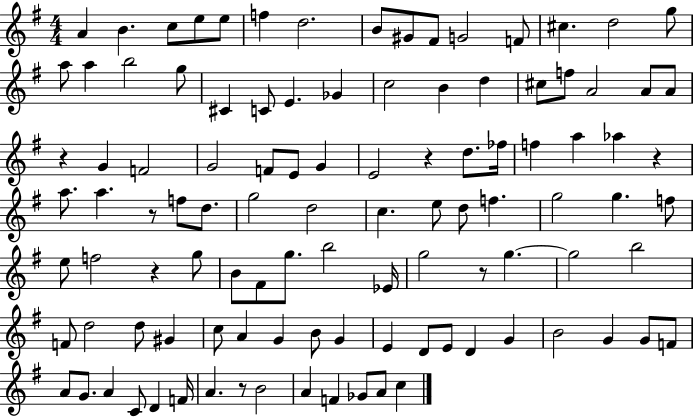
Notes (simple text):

A4/q B4/q. C5/e E5/e E5/e F5/q D5/h. B4/e G#4/e F#4/e G4/h F4/e C#5/q. D5/h G5/e A5/e A5/q B5/h G5/e C#4/q C4/e E4/q. Gb4/q C5/h B4/q D5/q C#5/e F5/e A4/h A4/e A4/e R/q G4/q F4/h G4/h F4/e E4/e G4/q E4/h R/q D5/e. Fb5/s F5/q A5/q Ab5/q R/q A5/e. A5/q. R/e F5/e D5/e. G5/h D5/h C5/q. E5/e D5/e F5/q. G5/h G5/q. F5/e E5/e F5/h R/q G5/e B4/e F#4/e G5/e. B5/h Eb4/s G5/h R/e G5/q. G5/h B5/h F4/e D5/h D5/e G#4/q C5/e A4/q G4/q B4/e G4/q E4/q D4/e E4/e D4/q G4/q B4/h G4/q G4/e F4/e A4/e G4/e. A4/q C4/e D4/q F4/s A4/q. R/e B4/h A4/q F4/q Gb4/e A4/e C5/q